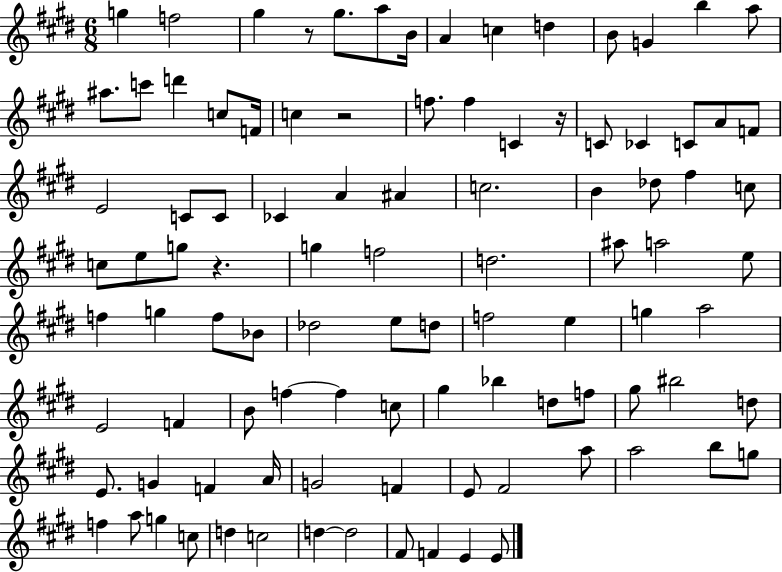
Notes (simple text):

G5/q F5/h G#5/q R/e G#5/e. A5/e B4/s A4/q C5/q D5/q B4/e G4/q B5/q A5/e A#5/e. C6/e D6/q C5/e F4/s C5/q R/h F5/e. F5/q C4/q R/s C4/e Cb4/q C4/e A4/e F4/e E4/h C4/e C4/e Cb4/q A4/q A#4/q C5/h. B4/q Db5/e F#5/q C5/e C5/e E5/e G5/e R/q. G5/q F5/h D5/h. A#5/e A5/h E5/e F5/q G5/q F5/e Bb4/e Db5/h E5/e D5/e F5/h E5/q G5/q A5/h E4/h F4/q B4/e F5/q F5/q C5/e G#5/q Bb5/q D5/e F5/e G#5/e B#5/h D5/e E4/e. G4/q F4/q A4/s G4/h F4/q E4/e F#4/h A5/e A5/h B5/e G5/e F5/q A5/e G5/q C5/e D5/q C5/h D5/q D5/h F#4/e F4/q E4/q E4/e